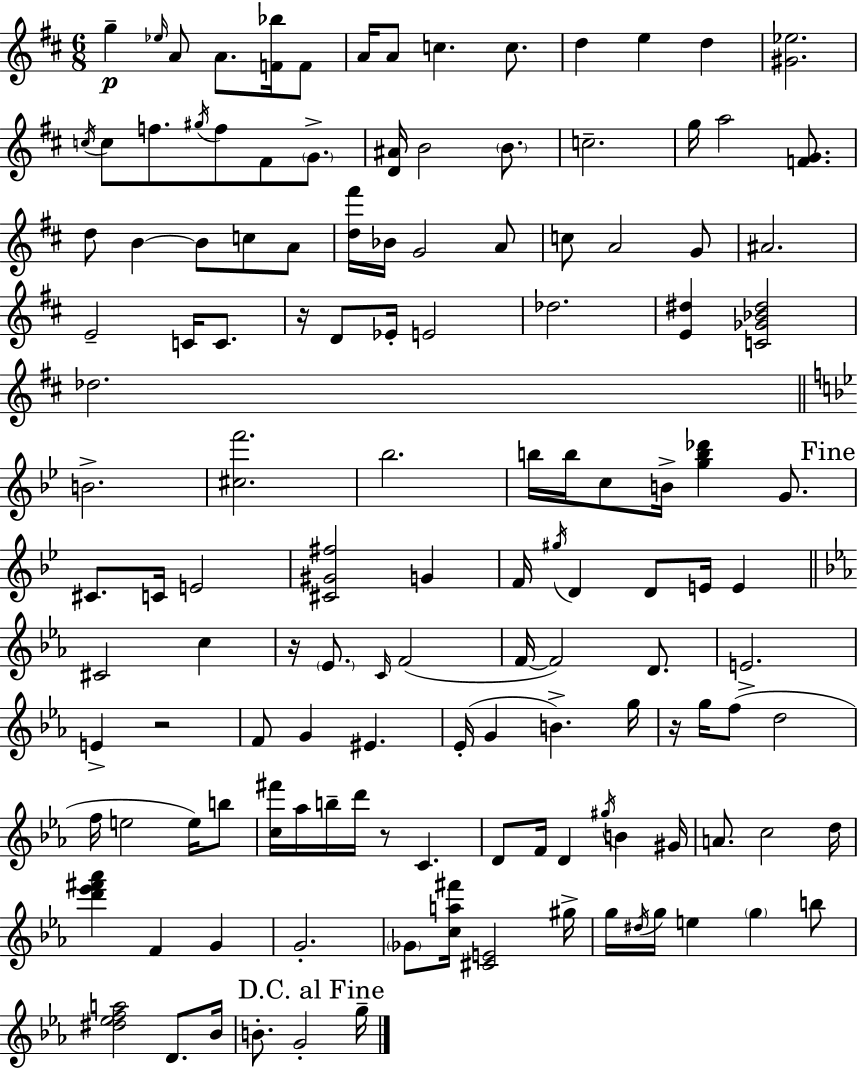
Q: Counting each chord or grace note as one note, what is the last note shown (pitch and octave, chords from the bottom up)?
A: G5